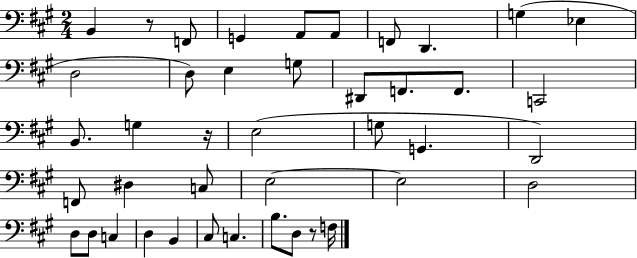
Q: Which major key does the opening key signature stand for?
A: A major